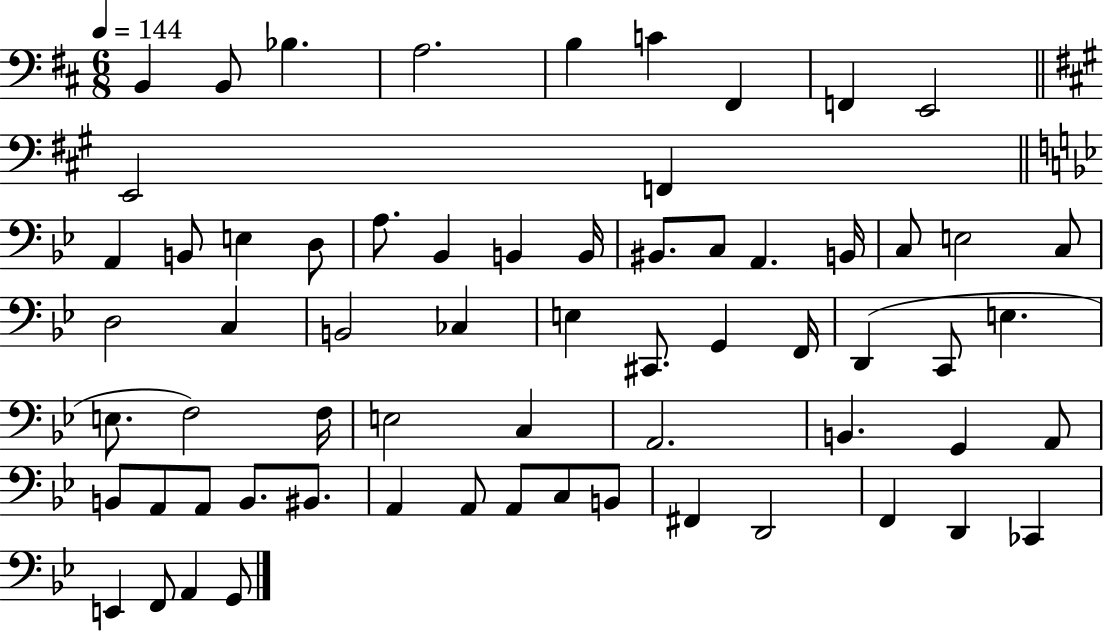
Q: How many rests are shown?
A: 0